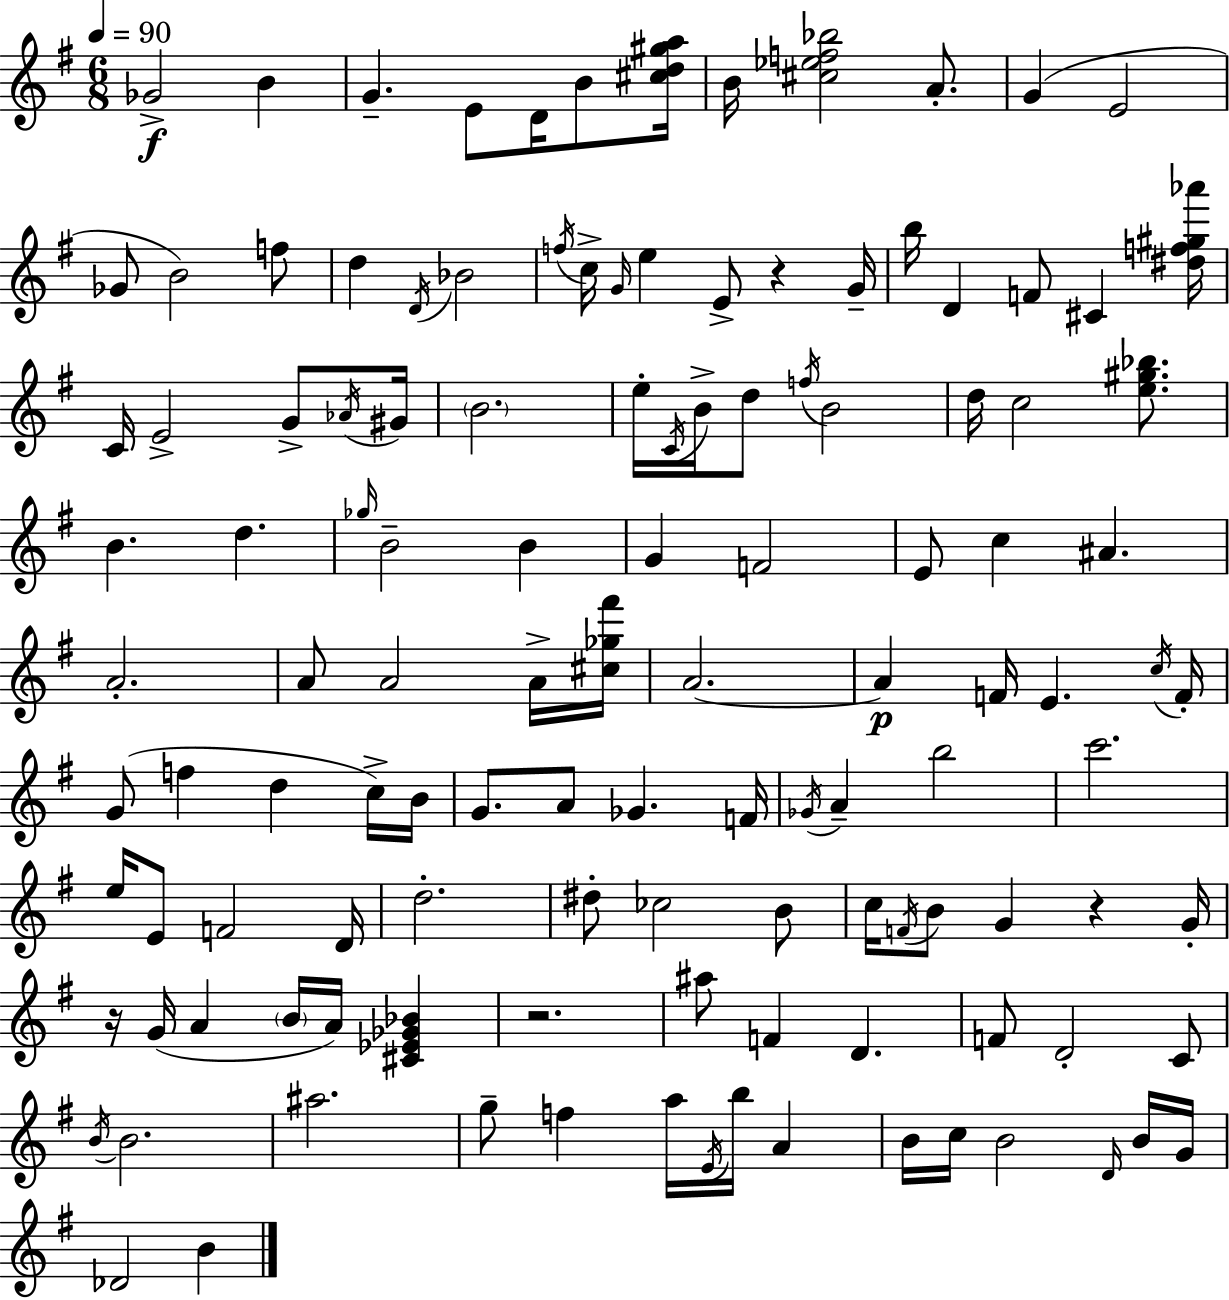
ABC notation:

X:1
T:
M:6/8
L:1/8
Q:1/4=90
K:Em
!f!!accent!_G4 B2 | !tenuto!G3 E D/2 B [^cd^ga]/2 | B/2 [^c_e=f_b]4 .A3/2 | (G2 E4 |
_G B4) =f | d2 {/D/2} _B4 | {/=f/2} !accent!c/2 {G/2} e2 !accent!E z2 !tenuto!G/2 | b/2 D2 =F ^C2 [^d=f^g_a']/2 |
C/2 !accent!E4 !accent!G {/_A/2} ^G/2 | B6 | .e/2 {/C/2} !accent!B/2 d {/=f/2} B4 | d/2 c4 [e^g_b]3/2 |
B3 d3 | {_g/2} !tenuto!B4 B2 | G2 =F4 | E c2 ^A3 |
.A6 | A A4 !accent!A/2 [^c_gf']/2 | A6- | !p!A2 =F/2 E3 {/c/2} .=F/2 |
(G =f2 d2 !accent!c/2) B/2 | G3/2 A _G3 =F/2 | {/_G/2} !tenuto!A2 b4 | c'6 |
e/2 E =F4 D/2 | .d6 | .^d _c4 B | c/2 {/=F/2} B G2 z2 .G/2 |
z/2 (G/2 A2 B/2 A/2) [^C_E_G_B]2 | z6 | ^a =F2 D3 | =F .D4 C |
{/B/2} B6 | ^a6 | !tenuto!g =f2 a/2 {/E/2} b/2 A2 | B/2 c/2 B4 {D/2} B/2 G/2 |
_D4 B2 |]